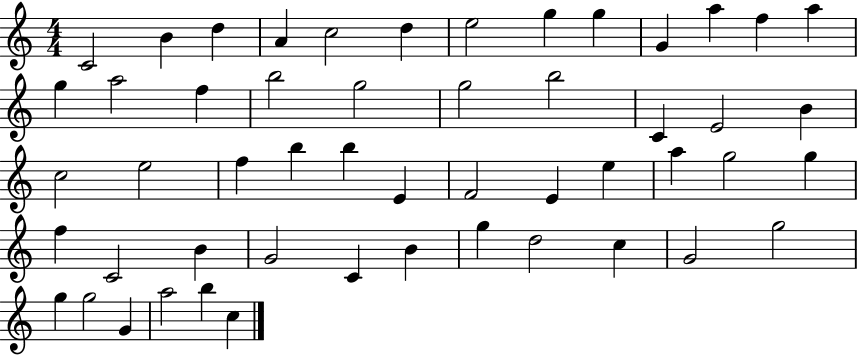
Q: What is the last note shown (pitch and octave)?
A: C5